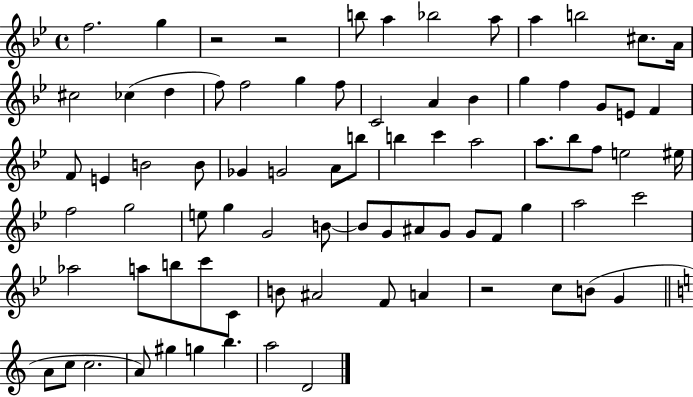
X:1
T:
M:C
L:1/8
K:Bb
f6 g2 | z4 z4 | =b a2 _b4 a | a2 =b4 ^c3/2 A/2 |
^c4 (_c2 d2 | f) f4 g2 f | C4 A2 B2 | g2 f2 G =E F2 |
F =E2 =B4 =B | _G2 =G4 A =b | =b2 c'2 a4 | a3/2 b f =e4 ^e/2 |
f4 g4 | =e g2 G4 =B- | =B G ^A G G F g2 | a4 c'4 |
_a4 =a =b c' C | =B ^A4 F =A2 | z4 c (=B G2 ||
K:Am
A c c6 | A) ^g2 =g2 b3 | a4 D4 |]